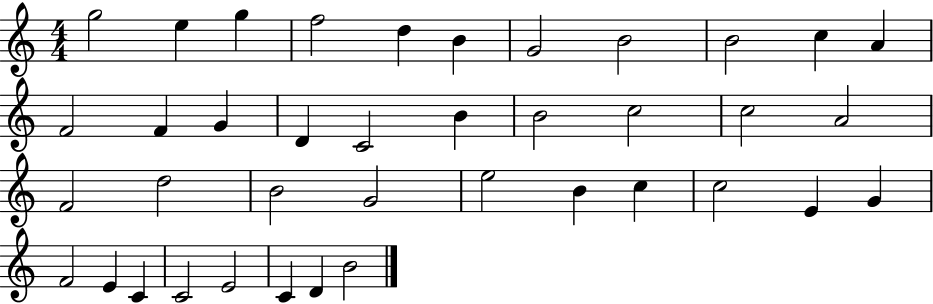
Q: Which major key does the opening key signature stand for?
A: C major